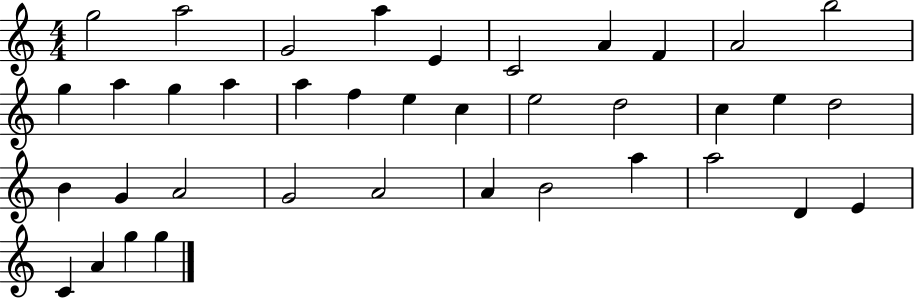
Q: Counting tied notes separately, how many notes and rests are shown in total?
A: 38